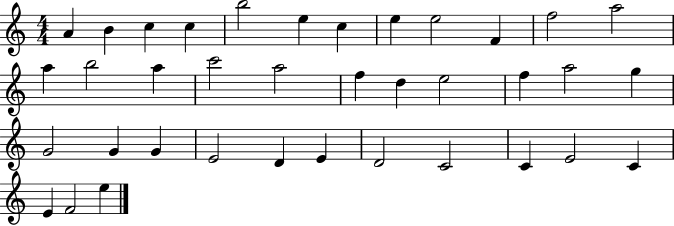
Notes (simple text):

A4/q B4/q C5/q C5/q B5/h E5/q C5/q E5/q E5/h F4/q F5/h A5/h A5/q B5/h A5/q C6/h A5/h F5/q D5/q E5/h F5/q A5/h G5/q G4/h G4/q G4/q E4/h D4/q E4/q D4/h C4/h C4/q E4/h C4/q E4/q F4/h E5/q